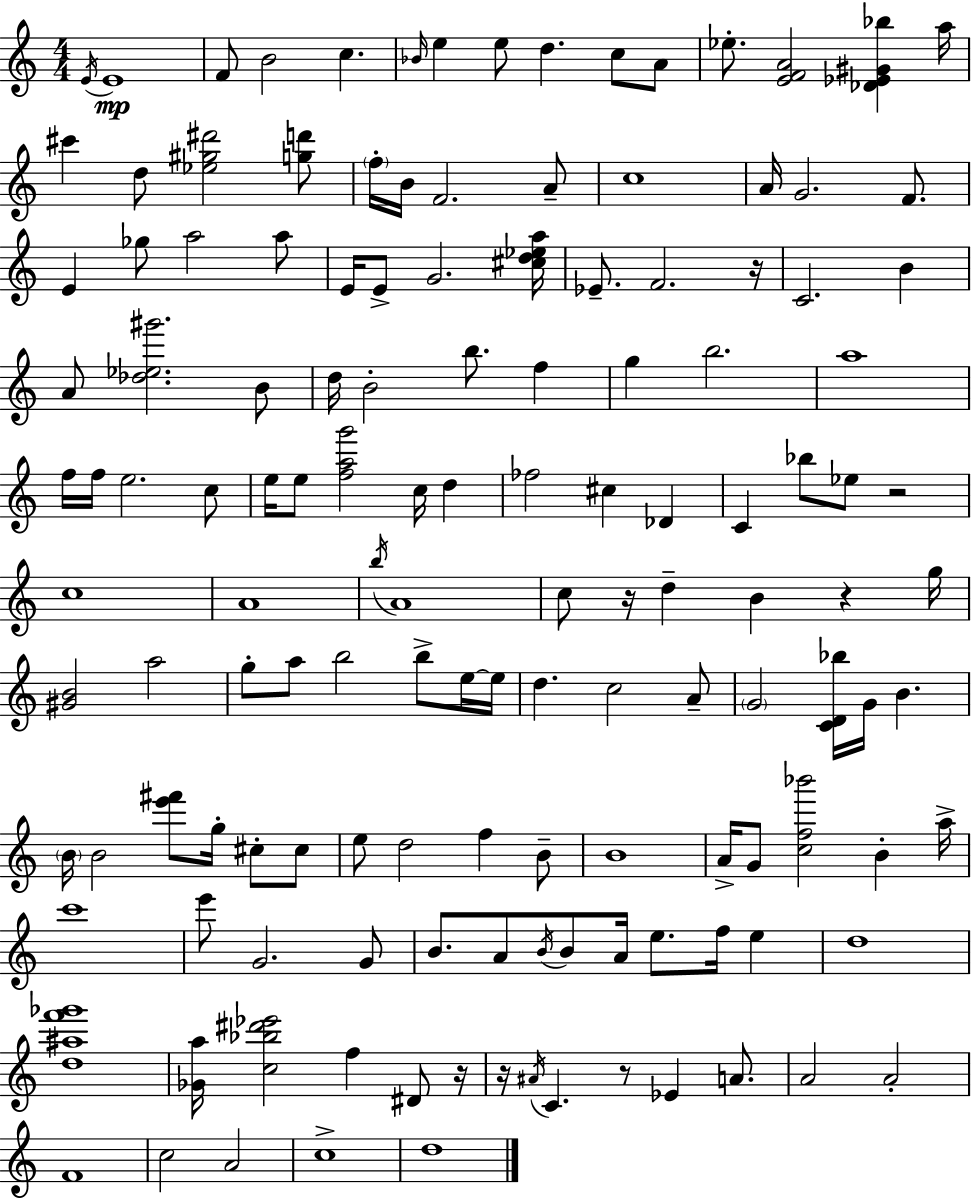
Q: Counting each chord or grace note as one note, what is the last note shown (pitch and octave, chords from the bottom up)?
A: D5